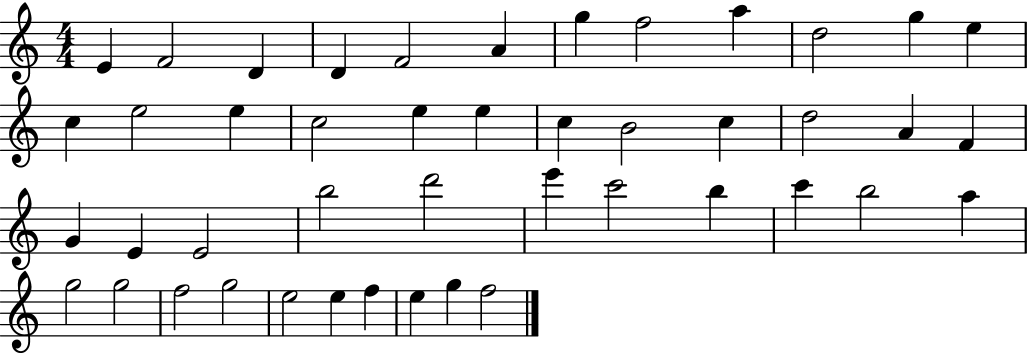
X:1
T:
M:4/4
L:1/8
K:C
E2 F4 D2 | D2 F4 A2 | g2 f4 a2 | d4 g2 e2 |
c2 e4 e2 | c4 e2 e2 | c2 B4 c2 | d4 A2 F2 |
G2 E2 E4 | b4 d'4 | e'2 c'4 b2 | c'2 b4 a2 |
g4 g4 | f4 g4 | e4 e2 f2 | e2 g2 f4 |]